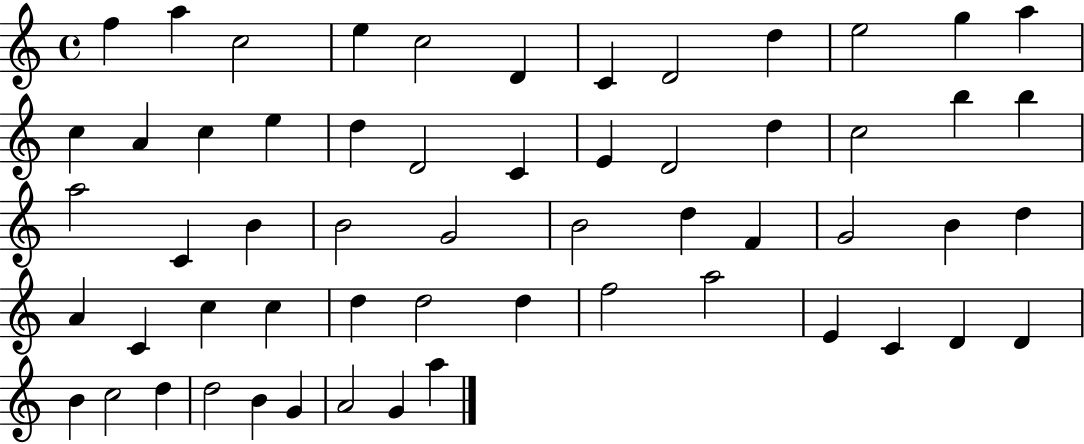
{
  \clef treble
  \time 4/4
  \defaultTimeSignature
  \key c \major
  f''4 a''4 c''2 | e''4 c''2 d'4 | c'4 d'2 d''4 | e''2 g''4 a''4 | \break c''4 a'4 c''4 e''4 | d''4 d'2 c'4 | e'4 d'2 d''4 | c''2 b''4 b''4 | \break a''2 c'4 b'4 | b'2 g'2 | b'2 d''4 f'4 | g'2 b'4 d''4 | \break a'4 c'4 c''4 c''4 | d''4 d''2 d''4 | f''2 a''2 | e'4 c'4 d'4 d'4 | \break b'4 c''2 d''4 | d''2 b'4 g'4 | a'2 g'4 a''4 | \bar "|."
}